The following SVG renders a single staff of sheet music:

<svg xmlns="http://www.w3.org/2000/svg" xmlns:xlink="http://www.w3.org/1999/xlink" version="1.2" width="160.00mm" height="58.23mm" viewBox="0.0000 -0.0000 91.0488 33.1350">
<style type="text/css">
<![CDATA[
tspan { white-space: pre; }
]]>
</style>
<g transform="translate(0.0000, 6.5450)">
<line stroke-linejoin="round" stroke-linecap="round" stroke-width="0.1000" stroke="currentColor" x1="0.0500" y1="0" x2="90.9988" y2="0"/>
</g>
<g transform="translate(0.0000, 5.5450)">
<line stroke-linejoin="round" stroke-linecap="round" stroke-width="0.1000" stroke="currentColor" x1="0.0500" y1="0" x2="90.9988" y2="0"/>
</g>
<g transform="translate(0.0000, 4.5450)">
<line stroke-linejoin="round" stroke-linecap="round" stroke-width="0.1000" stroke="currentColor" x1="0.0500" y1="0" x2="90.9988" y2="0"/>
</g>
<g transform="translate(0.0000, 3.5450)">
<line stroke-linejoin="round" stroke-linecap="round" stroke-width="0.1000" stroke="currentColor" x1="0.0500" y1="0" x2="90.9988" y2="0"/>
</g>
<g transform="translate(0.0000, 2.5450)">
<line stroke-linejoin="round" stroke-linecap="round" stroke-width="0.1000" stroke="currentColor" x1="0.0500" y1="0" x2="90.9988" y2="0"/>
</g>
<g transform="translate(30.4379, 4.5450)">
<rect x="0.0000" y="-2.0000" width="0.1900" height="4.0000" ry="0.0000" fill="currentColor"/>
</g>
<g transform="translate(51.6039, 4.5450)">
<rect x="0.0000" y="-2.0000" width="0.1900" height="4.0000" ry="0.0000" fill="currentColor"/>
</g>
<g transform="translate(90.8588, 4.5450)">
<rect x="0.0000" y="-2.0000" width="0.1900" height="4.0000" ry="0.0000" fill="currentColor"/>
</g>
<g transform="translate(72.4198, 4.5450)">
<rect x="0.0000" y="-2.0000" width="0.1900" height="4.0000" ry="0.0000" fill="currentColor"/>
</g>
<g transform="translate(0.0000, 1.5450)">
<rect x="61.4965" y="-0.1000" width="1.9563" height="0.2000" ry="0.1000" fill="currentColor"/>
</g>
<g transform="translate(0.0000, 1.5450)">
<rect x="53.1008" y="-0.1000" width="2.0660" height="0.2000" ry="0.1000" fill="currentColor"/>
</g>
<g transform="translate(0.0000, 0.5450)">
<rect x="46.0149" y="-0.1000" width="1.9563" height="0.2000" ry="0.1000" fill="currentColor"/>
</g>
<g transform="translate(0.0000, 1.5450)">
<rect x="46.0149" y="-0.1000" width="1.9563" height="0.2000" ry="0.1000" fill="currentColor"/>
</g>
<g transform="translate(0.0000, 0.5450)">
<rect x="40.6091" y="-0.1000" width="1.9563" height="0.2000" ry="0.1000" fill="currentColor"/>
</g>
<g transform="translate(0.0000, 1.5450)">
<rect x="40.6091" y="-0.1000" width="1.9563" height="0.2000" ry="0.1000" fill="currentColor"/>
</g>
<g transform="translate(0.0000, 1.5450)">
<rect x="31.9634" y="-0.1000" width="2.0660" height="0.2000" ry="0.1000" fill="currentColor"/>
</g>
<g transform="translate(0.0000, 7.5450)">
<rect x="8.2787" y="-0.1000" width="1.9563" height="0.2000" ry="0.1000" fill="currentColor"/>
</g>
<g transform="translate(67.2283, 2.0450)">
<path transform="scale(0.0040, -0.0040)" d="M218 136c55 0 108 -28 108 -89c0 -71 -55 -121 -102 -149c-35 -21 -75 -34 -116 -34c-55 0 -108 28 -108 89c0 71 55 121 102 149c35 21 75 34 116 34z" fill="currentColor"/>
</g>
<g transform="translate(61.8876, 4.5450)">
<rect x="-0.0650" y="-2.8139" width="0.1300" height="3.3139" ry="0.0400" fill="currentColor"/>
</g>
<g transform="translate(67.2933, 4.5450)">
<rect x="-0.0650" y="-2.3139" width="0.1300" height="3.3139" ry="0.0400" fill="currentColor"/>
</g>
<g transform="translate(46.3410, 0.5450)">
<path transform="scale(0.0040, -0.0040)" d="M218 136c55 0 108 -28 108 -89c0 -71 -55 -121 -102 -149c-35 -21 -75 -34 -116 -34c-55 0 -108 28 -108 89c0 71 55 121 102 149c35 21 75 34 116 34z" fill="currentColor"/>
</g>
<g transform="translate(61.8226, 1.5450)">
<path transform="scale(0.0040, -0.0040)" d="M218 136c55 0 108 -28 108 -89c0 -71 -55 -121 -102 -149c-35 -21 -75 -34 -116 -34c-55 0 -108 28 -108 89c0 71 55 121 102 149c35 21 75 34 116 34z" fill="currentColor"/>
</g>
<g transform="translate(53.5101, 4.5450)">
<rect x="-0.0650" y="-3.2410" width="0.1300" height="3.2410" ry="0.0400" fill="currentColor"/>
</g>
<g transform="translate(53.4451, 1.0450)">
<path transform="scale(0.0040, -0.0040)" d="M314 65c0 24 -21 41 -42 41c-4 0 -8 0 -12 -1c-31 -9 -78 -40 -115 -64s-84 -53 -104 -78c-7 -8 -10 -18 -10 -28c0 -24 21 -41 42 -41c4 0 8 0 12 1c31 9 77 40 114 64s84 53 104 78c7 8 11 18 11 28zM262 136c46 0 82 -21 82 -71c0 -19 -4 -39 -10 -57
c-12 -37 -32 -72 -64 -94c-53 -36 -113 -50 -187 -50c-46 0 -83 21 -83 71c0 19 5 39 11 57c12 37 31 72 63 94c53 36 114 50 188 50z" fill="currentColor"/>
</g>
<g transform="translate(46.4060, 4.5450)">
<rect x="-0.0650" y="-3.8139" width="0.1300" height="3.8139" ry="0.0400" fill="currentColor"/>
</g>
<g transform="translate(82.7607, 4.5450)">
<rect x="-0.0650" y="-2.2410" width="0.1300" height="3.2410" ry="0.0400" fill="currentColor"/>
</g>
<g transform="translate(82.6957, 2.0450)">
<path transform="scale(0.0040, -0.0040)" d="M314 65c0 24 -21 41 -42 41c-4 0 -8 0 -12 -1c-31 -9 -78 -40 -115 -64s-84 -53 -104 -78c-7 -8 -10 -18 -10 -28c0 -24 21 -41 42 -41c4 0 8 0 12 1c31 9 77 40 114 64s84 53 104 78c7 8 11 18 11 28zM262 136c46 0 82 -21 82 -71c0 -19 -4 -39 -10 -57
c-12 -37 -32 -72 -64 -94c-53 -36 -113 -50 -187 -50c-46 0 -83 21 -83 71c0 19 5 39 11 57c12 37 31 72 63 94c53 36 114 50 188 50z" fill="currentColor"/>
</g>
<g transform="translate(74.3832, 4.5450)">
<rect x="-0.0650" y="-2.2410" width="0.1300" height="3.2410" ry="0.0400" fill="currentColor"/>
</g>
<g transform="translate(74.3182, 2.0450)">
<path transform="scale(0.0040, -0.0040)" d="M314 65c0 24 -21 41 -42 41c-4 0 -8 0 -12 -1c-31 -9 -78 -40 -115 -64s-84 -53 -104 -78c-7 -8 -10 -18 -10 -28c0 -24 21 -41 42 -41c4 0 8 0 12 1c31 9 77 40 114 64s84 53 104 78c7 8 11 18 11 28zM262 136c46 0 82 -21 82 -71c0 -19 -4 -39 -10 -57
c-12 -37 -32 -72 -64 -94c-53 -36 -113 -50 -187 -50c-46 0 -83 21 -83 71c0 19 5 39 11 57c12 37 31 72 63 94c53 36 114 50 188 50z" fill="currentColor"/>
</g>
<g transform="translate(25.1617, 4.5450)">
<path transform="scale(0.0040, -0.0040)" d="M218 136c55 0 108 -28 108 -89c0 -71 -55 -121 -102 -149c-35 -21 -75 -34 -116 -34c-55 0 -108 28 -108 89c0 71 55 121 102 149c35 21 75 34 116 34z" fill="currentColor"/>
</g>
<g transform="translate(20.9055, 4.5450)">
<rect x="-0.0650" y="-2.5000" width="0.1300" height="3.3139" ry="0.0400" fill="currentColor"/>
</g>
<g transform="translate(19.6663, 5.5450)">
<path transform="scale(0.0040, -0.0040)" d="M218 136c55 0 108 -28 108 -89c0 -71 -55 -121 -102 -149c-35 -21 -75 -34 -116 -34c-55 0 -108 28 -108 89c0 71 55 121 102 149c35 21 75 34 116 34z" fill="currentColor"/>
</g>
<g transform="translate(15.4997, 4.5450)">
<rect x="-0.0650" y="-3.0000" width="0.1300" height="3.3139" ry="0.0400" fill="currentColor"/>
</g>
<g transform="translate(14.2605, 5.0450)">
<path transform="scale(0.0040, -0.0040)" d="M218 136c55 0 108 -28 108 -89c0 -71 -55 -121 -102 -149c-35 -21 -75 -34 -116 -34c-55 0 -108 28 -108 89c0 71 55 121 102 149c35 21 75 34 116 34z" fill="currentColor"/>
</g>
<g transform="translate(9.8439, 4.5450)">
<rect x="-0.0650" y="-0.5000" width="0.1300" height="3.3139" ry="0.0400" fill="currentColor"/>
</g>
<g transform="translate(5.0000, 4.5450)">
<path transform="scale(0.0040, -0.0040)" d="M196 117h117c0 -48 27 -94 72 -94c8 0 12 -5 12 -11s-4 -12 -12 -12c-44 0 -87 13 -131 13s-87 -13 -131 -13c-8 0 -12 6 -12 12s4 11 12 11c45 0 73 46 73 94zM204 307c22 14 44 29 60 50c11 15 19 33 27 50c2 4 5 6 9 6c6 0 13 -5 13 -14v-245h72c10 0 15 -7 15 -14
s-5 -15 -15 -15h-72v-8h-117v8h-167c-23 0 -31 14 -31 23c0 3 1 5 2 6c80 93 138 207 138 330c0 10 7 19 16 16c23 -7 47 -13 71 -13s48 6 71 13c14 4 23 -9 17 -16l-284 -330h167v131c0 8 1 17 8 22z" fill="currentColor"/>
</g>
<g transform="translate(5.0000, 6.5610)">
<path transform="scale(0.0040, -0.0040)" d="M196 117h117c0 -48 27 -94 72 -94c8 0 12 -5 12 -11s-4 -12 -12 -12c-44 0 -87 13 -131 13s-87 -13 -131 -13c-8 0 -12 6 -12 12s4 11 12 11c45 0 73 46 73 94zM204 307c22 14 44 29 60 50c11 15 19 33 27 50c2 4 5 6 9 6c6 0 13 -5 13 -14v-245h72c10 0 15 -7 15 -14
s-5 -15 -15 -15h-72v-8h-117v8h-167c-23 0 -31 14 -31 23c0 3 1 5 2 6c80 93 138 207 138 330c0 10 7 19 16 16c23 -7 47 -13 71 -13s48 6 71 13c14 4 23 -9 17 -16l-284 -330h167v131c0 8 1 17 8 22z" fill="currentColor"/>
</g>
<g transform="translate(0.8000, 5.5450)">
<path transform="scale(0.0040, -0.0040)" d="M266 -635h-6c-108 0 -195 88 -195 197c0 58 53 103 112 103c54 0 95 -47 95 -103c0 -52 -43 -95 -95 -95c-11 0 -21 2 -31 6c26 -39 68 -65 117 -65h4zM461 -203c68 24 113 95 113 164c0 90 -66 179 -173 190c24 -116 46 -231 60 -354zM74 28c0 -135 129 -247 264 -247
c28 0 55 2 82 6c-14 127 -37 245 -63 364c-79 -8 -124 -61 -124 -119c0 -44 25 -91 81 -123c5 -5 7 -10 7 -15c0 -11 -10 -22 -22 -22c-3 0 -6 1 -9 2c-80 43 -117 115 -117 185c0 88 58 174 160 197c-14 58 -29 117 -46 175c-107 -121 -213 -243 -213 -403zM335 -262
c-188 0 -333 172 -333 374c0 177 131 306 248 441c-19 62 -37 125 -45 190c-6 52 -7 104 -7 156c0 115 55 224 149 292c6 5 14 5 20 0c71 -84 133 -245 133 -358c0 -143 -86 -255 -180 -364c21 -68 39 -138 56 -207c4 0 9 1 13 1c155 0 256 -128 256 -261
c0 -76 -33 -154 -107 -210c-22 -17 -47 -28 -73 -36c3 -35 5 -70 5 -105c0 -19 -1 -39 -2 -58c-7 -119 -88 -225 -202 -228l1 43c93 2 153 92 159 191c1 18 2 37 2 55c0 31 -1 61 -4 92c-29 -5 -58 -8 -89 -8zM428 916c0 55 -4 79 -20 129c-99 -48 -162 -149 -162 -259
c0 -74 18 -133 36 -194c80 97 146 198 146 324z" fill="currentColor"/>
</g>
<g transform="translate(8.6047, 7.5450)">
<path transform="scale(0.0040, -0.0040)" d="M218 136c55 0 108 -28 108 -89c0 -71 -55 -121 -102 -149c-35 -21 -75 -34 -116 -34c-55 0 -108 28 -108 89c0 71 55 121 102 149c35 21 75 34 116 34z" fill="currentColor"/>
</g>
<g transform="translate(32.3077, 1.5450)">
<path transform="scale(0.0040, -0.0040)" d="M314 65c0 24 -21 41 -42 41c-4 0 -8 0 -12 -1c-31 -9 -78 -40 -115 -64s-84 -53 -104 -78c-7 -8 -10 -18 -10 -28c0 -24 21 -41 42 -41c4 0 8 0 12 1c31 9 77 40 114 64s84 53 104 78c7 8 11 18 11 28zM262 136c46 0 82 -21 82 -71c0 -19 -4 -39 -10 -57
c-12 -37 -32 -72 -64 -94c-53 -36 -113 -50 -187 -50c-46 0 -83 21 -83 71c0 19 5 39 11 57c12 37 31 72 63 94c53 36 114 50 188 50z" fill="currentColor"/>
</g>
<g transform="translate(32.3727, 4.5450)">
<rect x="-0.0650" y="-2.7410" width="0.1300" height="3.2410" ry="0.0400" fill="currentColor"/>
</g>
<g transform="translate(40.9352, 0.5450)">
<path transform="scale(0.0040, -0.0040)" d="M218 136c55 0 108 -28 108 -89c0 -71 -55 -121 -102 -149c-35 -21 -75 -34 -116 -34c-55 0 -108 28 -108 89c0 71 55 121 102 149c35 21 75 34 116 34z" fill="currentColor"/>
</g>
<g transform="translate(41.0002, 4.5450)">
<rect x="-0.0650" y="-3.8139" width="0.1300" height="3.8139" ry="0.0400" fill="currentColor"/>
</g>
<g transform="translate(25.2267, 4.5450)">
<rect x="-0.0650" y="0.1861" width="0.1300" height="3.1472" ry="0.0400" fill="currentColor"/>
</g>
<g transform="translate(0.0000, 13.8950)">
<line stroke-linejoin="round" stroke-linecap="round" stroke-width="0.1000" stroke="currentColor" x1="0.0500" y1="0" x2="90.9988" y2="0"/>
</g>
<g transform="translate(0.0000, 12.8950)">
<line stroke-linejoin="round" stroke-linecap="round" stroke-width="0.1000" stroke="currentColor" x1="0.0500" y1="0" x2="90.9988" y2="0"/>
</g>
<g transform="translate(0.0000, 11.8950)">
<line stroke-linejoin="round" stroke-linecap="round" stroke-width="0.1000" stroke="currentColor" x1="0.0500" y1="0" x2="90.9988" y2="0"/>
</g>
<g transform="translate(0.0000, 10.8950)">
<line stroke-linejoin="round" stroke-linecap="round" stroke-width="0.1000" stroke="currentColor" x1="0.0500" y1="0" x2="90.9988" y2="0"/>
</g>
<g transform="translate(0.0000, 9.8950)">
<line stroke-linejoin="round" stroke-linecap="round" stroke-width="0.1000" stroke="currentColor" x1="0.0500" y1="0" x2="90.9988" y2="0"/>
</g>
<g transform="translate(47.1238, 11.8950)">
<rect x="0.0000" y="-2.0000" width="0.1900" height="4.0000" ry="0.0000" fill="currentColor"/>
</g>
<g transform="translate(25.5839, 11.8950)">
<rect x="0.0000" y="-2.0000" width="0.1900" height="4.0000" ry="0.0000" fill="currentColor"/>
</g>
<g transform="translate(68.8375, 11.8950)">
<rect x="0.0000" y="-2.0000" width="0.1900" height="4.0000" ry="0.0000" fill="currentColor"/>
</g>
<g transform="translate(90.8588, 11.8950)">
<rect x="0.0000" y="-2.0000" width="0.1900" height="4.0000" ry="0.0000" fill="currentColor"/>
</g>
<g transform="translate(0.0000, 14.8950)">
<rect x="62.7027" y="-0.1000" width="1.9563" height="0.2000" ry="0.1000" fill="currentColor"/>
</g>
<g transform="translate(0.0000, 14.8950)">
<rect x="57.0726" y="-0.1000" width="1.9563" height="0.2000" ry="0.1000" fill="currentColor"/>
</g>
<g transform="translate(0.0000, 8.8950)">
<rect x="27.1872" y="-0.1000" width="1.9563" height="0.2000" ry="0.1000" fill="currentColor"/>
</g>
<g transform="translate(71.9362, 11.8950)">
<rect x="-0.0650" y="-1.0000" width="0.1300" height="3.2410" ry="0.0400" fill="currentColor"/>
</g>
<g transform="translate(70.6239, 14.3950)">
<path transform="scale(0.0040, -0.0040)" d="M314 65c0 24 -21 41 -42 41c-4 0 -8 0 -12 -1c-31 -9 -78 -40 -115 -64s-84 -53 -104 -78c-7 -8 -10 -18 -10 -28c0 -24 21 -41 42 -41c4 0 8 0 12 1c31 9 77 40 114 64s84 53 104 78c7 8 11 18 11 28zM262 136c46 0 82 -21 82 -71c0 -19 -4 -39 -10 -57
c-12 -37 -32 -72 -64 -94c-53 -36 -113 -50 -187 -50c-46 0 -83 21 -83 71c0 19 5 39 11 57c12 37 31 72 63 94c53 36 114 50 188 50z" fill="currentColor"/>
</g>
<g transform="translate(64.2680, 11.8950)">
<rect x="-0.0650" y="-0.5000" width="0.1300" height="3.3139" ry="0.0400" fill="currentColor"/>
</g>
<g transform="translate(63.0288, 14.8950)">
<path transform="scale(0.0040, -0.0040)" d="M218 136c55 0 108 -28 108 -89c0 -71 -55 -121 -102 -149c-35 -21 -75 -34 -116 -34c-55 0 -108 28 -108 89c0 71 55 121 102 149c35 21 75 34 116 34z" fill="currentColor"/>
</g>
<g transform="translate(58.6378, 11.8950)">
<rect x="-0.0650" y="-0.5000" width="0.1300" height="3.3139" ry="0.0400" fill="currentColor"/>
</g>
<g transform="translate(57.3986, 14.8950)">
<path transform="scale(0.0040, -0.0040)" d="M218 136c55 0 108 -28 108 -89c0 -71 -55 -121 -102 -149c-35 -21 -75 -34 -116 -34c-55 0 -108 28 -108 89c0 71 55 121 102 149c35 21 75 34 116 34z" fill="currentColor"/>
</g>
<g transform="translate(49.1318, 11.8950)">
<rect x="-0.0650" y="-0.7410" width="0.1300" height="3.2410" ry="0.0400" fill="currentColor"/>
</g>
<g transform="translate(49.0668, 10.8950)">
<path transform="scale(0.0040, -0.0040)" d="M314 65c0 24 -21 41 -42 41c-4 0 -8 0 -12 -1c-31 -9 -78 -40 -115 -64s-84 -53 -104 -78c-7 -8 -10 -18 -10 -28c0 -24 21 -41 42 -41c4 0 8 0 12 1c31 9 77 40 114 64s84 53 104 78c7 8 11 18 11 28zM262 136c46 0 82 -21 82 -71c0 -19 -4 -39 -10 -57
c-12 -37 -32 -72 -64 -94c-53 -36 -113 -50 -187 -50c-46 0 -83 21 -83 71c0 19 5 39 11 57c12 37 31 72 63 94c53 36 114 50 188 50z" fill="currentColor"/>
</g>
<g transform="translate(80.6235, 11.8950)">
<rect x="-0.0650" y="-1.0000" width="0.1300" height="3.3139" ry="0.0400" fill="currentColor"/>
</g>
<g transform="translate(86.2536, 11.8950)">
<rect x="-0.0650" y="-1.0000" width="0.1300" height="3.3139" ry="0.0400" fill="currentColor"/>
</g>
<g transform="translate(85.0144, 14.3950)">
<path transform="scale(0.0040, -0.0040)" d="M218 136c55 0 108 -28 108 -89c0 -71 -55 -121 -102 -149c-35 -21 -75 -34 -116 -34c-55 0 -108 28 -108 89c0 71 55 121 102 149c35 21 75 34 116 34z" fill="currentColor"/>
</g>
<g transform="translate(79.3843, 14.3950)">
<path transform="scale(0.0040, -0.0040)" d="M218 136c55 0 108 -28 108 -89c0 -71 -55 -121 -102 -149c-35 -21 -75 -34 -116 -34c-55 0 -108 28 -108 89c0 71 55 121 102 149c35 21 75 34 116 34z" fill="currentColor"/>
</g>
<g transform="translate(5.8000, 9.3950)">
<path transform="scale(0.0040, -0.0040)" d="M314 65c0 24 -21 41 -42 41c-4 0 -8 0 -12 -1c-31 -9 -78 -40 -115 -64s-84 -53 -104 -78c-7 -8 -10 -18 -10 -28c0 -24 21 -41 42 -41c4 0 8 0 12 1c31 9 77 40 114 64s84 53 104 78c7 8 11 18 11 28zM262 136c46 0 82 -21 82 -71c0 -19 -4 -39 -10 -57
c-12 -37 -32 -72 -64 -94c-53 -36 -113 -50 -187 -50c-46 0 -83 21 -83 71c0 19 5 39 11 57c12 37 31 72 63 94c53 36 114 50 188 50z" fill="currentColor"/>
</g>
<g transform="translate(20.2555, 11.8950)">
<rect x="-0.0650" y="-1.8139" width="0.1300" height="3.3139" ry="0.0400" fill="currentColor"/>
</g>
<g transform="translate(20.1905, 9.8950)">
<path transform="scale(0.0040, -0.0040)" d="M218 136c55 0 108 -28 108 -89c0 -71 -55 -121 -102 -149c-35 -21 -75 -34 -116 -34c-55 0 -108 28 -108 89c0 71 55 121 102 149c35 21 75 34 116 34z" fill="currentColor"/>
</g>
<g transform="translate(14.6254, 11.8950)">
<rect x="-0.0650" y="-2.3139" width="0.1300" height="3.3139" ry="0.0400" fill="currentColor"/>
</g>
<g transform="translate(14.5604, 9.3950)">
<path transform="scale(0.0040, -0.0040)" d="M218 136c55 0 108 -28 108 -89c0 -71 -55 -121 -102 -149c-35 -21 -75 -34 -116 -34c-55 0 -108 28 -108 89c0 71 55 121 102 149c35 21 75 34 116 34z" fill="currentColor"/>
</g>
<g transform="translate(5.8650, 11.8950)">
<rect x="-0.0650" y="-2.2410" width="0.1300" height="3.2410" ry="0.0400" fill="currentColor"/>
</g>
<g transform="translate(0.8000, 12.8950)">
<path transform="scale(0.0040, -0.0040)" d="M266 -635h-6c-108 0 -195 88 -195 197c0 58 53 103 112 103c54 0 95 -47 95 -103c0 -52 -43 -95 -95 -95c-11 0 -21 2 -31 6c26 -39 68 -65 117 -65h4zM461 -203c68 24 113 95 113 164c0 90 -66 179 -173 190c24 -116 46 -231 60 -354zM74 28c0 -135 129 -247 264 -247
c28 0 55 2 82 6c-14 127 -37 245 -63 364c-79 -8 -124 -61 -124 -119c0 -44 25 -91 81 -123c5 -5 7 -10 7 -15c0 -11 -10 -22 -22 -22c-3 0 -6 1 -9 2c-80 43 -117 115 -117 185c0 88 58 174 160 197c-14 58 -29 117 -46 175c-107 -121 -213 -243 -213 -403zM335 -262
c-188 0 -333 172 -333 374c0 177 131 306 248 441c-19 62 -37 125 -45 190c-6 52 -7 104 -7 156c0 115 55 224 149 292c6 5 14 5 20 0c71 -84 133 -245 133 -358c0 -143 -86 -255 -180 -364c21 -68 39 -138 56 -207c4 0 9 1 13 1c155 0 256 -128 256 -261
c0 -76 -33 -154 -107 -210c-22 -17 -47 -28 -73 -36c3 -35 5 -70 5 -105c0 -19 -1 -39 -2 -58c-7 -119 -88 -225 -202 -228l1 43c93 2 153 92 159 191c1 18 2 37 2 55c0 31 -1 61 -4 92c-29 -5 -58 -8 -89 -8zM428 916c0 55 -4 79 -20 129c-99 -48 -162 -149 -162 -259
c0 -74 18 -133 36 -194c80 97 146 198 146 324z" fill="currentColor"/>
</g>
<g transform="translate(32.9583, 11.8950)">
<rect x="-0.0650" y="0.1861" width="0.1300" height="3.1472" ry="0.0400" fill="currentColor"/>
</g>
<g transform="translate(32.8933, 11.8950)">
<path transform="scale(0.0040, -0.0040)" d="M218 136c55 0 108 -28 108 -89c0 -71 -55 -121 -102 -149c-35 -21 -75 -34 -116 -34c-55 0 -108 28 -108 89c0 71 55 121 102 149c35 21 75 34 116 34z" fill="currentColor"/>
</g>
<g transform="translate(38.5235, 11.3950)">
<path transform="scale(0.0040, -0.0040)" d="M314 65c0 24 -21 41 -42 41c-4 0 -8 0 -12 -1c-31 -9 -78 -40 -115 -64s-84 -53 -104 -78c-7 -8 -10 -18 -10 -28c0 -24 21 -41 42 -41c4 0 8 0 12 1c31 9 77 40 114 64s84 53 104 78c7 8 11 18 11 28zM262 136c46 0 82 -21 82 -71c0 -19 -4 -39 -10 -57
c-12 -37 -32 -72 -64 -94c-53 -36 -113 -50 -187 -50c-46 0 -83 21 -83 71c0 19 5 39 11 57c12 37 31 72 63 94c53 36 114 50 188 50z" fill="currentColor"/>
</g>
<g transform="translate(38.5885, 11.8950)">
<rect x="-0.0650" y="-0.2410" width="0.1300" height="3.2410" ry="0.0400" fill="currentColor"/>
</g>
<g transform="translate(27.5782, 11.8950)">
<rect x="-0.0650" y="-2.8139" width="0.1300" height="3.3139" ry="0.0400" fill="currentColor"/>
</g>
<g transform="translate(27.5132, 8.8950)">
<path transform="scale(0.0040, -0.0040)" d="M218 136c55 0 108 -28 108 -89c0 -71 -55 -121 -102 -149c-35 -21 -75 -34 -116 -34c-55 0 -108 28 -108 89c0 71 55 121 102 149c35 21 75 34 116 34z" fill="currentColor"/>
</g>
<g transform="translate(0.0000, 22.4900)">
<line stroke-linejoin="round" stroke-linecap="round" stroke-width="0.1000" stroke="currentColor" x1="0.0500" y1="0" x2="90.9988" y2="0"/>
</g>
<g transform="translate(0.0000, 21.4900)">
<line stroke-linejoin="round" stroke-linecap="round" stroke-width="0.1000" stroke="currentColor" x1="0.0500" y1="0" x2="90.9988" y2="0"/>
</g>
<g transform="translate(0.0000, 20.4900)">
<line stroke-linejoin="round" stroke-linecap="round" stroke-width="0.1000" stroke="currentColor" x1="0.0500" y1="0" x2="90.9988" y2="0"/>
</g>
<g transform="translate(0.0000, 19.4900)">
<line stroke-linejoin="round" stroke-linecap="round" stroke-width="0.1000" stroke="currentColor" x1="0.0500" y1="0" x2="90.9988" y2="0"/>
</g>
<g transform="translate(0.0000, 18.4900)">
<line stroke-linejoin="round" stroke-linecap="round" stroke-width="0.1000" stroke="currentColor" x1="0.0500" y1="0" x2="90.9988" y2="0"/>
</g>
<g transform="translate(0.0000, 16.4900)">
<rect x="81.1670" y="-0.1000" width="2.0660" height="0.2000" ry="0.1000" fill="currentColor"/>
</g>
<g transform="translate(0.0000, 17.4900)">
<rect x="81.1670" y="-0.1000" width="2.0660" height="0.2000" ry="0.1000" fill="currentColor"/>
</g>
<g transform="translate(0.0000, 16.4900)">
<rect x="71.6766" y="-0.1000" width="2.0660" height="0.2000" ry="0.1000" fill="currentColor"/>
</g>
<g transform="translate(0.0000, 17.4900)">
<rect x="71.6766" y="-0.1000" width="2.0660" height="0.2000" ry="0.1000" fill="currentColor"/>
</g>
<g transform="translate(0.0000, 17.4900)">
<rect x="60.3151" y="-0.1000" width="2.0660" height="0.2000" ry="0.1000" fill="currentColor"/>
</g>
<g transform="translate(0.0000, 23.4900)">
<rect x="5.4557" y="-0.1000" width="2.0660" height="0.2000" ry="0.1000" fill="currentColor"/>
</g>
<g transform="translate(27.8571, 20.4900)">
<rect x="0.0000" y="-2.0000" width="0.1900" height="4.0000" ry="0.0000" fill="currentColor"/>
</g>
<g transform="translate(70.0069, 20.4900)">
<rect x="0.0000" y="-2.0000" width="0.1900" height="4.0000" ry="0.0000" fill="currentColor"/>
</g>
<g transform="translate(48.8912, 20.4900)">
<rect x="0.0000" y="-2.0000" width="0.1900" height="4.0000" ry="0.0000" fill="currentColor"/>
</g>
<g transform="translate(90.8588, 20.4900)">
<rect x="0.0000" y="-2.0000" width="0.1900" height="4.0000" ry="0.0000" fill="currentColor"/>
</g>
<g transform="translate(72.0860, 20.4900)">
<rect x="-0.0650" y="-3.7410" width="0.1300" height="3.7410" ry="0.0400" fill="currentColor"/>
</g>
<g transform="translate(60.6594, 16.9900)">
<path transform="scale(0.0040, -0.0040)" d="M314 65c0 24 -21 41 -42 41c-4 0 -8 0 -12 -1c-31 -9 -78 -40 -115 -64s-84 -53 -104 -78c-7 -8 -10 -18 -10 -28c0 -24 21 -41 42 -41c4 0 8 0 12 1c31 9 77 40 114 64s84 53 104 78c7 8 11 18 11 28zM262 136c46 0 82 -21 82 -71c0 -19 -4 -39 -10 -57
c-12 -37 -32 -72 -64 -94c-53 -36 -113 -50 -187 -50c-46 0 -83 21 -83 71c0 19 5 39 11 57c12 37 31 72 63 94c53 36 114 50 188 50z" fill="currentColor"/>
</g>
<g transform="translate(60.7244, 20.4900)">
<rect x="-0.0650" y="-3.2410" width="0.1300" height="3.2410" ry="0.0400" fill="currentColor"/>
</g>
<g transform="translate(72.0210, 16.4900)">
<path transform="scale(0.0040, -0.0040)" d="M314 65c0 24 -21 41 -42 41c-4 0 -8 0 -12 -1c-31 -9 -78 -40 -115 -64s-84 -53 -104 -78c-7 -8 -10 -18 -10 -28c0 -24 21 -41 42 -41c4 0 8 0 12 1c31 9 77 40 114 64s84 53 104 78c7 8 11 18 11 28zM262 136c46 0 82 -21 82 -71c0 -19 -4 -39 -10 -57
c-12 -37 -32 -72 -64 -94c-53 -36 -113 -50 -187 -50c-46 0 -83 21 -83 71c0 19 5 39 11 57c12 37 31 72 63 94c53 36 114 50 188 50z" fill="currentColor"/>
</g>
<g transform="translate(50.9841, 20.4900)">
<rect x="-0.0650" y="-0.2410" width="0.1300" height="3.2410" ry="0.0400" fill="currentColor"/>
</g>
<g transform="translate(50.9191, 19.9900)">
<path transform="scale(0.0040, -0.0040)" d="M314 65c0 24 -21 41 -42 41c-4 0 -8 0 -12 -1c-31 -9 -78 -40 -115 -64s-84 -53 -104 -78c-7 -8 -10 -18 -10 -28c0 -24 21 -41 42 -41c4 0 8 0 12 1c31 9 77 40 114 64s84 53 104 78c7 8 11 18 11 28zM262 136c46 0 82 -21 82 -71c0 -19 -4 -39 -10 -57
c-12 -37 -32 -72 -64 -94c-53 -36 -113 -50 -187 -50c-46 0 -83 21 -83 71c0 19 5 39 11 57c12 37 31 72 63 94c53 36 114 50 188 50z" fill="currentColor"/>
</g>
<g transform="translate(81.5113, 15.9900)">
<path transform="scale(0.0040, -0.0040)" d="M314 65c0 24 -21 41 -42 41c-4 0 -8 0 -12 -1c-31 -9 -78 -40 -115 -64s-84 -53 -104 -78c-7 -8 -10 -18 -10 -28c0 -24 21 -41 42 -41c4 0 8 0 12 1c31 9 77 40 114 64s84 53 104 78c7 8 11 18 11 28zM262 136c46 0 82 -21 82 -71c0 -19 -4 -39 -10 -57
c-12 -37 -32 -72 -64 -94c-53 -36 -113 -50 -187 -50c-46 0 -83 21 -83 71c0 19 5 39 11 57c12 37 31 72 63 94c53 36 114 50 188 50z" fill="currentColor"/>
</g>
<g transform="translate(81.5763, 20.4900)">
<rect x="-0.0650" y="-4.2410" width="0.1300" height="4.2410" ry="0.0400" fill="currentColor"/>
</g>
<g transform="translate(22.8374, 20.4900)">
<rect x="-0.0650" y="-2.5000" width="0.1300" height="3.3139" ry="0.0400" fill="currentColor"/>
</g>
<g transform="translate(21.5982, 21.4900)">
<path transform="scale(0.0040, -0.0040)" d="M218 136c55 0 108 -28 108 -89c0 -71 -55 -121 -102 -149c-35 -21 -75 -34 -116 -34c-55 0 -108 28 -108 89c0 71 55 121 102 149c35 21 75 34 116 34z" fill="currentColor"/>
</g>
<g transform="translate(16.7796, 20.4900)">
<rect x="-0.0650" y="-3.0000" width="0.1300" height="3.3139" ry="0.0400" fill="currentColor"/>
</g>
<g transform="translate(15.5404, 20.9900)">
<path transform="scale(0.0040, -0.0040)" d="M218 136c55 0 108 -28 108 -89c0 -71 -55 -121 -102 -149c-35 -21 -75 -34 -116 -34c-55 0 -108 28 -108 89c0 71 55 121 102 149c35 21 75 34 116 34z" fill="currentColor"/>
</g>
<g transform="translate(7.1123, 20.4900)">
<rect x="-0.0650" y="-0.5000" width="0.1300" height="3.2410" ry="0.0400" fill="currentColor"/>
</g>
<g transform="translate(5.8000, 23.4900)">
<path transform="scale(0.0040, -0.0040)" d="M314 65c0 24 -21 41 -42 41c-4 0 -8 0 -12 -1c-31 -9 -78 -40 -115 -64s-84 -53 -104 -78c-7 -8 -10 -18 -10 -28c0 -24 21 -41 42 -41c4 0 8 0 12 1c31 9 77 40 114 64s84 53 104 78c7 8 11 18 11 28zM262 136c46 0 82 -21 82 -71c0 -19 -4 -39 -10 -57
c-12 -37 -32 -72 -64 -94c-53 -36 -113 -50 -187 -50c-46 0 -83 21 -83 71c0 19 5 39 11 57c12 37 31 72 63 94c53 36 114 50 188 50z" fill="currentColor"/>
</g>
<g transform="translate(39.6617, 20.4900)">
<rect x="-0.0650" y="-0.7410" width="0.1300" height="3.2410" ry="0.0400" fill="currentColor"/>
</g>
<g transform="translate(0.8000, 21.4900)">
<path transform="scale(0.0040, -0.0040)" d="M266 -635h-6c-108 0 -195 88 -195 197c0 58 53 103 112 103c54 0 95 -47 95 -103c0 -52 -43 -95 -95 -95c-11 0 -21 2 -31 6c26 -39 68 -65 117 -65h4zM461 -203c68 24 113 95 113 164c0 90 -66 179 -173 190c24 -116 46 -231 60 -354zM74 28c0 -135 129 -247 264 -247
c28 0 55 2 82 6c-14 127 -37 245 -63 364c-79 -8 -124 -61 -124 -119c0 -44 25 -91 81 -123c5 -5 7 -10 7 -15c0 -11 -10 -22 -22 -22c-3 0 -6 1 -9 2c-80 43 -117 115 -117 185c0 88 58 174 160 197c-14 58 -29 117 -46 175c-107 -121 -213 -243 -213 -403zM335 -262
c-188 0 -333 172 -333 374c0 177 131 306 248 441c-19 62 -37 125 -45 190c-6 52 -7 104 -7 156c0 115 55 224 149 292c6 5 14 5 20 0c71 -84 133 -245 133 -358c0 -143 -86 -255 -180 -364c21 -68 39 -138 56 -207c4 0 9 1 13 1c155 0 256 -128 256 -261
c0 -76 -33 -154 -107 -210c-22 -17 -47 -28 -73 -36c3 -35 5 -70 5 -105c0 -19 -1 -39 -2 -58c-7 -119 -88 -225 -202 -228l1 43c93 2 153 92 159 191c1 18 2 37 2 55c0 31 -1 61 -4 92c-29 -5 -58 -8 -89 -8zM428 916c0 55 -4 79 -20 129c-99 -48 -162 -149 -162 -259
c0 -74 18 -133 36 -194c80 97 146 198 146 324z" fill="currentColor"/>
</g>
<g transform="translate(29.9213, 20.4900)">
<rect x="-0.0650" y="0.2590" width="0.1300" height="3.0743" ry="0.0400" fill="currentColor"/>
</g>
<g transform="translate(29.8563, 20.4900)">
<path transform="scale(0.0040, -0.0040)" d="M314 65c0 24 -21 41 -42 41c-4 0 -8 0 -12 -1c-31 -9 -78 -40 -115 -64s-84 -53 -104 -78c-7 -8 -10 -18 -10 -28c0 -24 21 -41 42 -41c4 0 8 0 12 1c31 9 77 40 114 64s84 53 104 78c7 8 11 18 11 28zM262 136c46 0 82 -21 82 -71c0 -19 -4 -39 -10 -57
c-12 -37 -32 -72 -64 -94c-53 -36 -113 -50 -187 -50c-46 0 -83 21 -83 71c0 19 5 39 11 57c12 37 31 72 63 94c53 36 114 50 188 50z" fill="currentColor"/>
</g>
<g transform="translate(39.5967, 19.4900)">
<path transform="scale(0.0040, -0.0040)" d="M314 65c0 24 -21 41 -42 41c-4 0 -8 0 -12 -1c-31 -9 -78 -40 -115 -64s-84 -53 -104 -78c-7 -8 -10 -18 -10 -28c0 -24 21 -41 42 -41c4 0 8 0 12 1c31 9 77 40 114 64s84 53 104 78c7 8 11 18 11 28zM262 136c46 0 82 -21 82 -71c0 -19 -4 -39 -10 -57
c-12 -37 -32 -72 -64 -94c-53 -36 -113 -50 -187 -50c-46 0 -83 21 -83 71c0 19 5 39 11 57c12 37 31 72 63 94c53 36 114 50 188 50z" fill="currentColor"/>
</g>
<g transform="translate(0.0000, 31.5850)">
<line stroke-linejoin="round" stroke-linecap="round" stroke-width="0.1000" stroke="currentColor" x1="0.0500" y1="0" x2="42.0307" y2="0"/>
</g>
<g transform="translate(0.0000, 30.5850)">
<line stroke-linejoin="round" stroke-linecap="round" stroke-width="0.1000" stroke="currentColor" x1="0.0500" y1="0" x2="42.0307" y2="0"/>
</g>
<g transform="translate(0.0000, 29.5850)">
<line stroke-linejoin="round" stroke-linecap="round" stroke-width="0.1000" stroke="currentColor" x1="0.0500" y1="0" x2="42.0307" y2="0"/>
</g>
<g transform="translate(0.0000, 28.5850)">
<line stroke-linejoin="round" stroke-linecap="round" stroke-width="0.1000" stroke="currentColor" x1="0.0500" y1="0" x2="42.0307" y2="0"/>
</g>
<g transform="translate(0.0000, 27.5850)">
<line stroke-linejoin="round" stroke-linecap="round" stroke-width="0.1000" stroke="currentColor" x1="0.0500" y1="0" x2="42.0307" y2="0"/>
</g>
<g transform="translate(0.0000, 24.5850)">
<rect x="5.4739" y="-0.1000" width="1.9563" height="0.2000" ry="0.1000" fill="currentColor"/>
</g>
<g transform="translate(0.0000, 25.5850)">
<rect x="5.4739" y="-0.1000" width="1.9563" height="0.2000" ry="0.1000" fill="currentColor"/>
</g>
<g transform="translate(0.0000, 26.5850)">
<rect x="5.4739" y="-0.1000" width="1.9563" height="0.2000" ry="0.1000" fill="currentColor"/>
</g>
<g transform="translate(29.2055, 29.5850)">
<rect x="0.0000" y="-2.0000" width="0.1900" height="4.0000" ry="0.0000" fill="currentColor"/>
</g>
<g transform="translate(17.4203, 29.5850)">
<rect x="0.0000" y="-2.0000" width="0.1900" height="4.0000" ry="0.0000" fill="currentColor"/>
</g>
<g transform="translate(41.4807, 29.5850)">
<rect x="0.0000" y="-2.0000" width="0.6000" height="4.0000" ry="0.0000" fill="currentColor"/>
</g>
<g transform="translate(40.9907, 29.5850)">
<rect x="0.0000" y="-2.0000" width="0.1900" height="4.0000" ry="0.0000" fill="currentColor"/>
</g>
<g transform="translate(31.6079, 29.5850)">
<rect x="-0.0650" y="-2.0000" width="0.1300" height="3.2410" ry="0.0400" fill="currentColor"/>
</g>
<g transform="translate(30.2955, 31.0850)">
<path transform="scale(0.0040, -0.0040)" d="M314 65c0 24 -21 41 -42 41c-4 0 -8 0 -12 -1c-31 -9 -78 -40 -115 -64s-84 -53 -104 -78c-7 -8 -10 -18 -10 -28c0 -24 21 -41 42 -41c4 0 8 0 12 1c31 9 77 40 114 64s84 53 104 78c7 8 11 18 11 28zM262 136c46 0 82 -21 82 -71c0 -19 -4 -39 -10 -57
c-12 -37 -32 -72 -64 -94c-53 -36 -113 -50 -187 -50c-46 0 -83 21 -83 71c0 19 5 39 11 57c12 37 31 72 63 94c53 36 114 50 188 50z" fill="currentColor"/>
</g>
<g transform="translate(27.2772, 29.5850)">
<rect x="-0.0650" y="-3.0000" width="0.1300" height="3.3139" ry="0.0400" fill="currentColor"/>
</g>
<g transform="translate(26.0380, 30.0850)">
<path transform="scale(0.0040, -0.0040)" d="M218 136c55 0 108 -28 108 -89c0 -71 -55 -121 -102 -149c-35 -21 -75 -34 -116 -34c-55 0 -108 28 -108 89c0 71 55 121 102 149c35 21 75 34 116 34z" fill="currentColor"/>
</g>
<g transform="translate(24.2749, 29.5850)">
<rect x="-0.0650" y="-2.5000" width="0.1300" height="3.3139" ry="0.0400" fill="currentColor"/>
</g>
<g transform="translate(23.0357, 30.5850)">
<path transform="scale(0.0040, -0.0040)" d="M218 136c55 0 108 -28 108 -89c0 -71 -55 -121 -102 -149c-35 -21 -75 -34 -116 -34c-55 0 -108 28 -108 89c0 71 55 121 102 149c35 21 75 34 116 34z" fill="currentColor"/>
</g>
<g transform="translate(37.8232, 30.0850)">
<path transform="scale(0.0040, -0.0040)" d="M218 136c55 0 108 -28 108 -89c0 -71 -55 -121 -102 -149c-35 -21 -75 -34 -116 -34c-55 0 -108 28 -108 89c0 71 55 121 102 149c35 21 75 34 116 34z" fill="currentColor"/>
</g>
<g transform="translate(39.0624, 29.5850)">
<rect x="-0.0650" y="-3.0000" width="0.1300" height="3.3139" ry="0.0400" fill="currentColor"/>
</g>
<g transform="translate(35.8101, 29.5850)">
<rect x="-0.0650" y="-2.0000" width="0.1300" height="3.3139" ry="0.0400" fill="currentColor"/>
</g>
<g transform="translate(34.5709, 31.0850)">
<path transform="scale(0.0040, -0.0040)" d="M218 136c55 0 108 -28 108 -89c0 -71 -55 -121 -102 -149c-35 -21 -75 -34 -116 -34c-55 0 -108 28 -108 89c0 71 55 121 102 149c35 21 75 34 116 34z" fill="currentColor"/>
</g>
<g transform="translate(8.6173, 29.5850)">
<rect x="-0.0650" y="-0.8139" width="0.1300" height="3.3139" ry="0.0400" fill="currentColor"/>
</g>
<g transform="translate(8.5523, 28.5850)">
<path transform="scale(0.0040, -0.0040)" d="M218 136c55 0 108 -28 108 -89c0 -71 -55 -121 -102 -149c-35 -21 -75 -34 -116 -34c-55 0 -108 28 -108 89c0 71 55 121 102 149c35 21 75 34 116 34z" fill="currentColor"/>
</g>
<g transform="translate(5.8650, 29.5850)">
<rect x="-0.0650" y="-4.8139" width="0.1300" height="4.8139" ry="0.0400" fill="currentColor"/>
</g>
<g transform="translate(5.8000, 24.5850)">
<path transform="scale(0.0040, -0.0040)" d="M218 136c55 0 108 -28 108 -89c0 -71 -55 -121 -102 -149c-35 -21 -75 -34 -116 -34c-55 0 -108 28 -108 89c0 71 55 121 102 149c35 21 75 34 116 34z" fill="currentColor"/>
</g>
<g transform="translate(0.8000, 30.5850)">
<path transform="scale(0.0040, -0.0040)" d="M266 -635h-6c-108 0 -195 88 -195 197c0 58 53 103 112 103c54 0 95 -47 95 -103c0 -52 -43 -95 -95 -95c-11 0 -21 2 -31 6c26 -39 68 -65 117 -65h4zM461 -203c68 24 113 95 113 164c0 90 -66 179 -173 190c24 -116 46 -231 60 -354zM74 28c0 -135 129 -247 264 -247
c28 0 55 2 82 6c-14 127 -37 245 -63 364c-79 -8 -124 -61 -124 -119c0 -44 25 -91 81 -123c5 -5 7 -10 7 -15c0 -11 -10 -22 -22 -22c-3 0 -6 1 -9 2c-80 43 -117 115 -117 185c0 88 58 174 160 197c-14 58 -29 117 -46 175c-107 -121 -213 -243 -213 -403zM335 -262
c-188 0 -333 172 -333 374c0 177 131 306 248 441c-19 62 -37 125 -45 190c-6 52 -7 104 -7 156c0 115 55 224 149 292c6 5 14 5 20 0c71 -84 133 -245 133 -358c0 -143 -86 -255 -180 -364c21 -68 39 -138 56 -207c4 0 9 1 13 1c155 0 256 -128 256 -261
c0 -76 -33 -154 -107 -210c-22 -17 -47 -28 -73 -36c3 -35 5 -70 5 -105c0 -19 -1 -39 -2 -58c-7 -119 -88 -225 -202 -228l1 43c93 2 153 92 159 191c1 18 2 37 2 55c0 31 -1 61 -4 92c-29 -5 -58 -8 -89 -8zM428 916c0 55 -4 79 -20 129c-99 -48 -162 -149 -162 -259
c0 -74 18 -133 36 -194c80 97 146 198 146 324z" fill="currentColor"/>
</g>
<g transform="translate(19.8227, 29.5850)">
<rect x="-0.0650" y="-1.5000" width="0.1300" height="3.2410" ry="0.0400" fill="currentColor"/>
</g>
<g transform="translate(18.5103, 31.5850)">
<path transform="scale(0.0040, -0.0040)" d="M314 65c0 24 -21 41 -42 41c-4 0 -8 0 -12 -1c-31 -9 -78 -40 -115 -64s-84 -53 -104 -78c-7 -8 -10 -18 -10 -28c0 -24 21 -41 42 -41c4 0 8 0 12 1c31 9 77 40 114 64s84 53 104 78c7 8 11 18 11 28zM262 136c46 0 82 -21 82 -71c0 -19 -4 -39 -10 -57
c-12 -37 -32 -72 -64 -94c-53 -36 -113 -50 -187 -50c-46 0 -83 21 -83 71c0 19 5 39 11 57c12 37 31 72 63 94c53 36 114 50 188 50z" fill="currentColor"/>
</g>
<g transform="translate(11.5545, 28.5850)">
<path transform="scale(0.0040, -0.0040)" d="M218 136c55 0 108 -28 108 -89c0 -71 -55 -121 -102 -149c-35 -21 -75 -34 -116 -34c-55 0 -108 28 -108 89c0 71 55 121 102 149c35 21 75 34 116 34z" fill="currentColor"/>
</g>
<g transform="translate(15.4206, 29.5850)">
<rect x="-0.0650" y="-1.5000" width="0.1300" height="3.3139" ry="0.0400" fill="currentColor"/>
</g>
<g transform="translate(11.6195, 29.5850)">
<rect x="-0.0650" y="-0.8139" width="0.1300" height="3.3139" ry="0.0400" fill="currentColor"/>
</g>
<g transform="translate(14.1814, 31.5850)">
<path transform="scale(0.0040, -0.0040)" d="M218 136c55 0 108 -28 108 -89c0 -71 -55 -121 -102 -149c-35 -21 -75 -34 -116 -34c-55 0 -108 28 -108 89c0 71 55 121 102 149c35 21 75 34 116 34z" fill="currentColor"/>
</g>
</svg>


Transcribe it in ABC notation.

X:1
T:
M:4/4
L:1/8
K:C
C2 A2 G2 B2 | a4 c'2 c'2 | b4 a2 g2 | g4 g4 |
g4 g2 f2 | a2 B2 c4 | d4 C2 C2 | D4 D2 D2 |
C4 A2 G2 | B4 d4 | c4 b4 | c'4 d'4 |
e'2 d2 d2 E2 | E4 G2 A2 | F4 F2 A2 |]